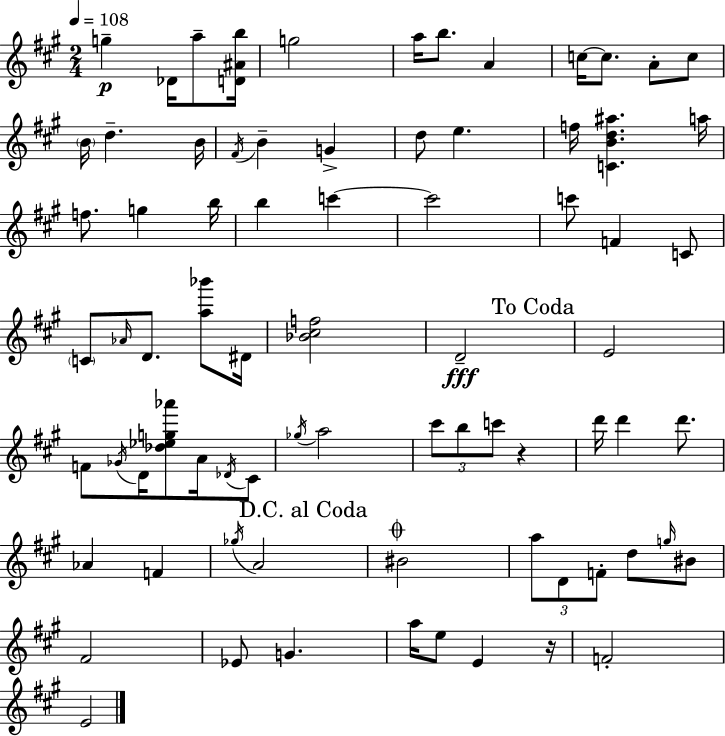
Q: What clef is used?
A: treble